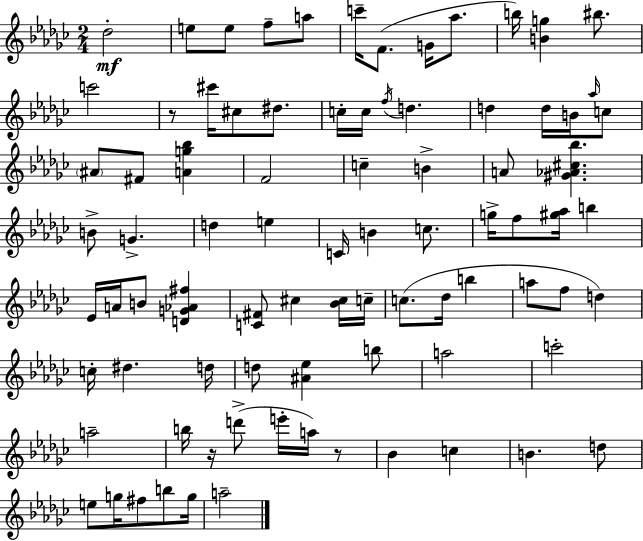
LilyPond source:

{
  \clef treble
  \numericTimeSignature
  \time 2/4
  \key ees \minor
  des''2-.\mf | e''8 e''8 f''8-- a''8 | c'''16-- f'8.( g'16 aes''8. | b''16) <b' g''>4 bis''8. | \break c'''2 | r8 cis'''16 cis''8 dis''8. | c''16-. c''16 \acciaccatura { f''16 } d''4. | d''4 d''16 b'16 \grace { aes''16 } c''8 | \break \parenthesize ais'8 fis'8 <a' g'' bes''>4 | f'2 | c''4-- b'4-> | a'8 <gis' aes' cis'' bes''>4. | \break b'8-> g'4.-> | d''4 e''4 | c'16 b'4 c''8. | g''16-> f''8 <gis'' aes''>16 b''4 | \break ees'16 a'16 b'8 <d' g' aes' fis''>4 | <c' fis'>8 cis''4 <bes' cis''>16 c''16-- | c''8.( des''16 b''4 | a''8 f''8 d''4) | \break c''16-. dis''4. d''16 | d''8 <ais' ees''>4 b''8 | a''2 | c'''2-. | \break a''2-- | b''16 r16 d'''8->( e'''16-. a''16) r8 | bes'4 c''4 | b'4. d''8 | \break e''8 g''16 fis''8 b''8 g''16 | a''2-- | \bar "|."
}